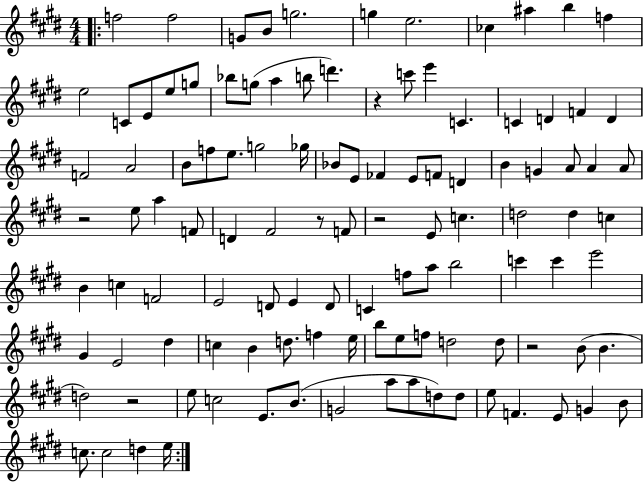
F5/h F5/h G4/e B4/e G5/h. G5/q E5/h. Cb5/q A#5/q B5/q F5/q E5/h C4/e E4/e E5/e G5/e Bb5/e G5/e A5/q B5/e D6/q. R/q C6/e E6/q C4/q. C4/q D4/q F4/q D4/q F4/h A4/h B4/e F5/e E5/e. G5/h Gb5/s Bb4/e E4/e Fb4/q E4/e F4/e D4/q B4/q G4/q A4/e A4/q A4/e R/h E5/e A5/q F4/e D4/q F#4/h R/e F4/e R/h E4/e C5/q. D5/h D5/q C5/q B4/q C5/q F4/h E4/h D4/e E4/q D4/e C4/q F5/e A5/e B5/h C6/q C6/q E6/h G#4/q E4/h D#5/q C5/q B4/q D5/e. F5/q E5/s B5/e E5/e F5/e D5/h D5/e R/h B4/e B4/q. D5/h R/h E5/e C5/h E4/e. B4/e. G4/h A5/e A5/e D5/e D5/e E5/e F4/q. E4/e G4/q B4/e C5/e. C5/h D5/q E5/s